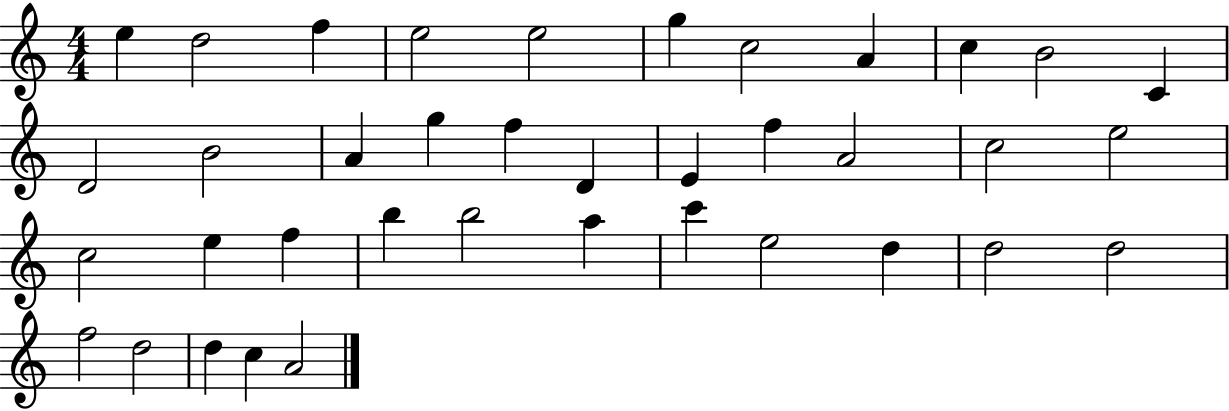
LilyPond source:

{
  \clef treble
  \numericTimeSignature
  \time 4/4
  \key c \major
  e''4 d''2 f''4 | e''2 e''2 | g''4 c''2 a'4 | c''4 b'2 c'4 | \break d'2 b'2 | a'4 g''4 f''4 d'4 | e'4 f''4 a'2 | c''2 e''2 | \break c''2 e''4 f''4 | b''4 b''2 a''4 | c'''4 e''2 d''4 | d''2 d''2 | \break f''2 d''2 | d''4 c''4 a'2 | \bar "|."
}